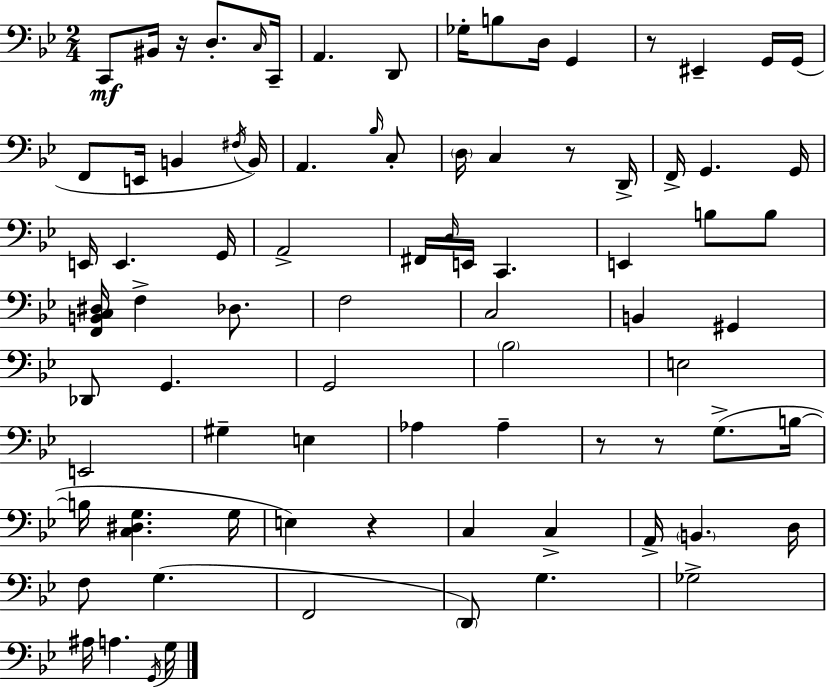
C2/e B#2/s R/s D3/e. {C3/s} C2/s A2/q. D2/e Gb3/s B3/e D3/s G2/q R/e E#2/q G2/s G2/s F2/e E2/s B2/q {F#3/s} B2/s A2/q. {Bb3/s} C3/e D3/s C3/q R/e D2/s F2/s G2/q. G2/s E2/s E2/q. G2/s A2/h F#2/s {D3/s} E2/s C2/q. E2/q B3/e B3/e [F2,B2,C3,D#3]/s F3/q Db3/e. F3/h C3/h B2/q G#2/q Db2/e G2/q. G2/h Bb3/h E3/h E2/h G#3/q E3/q Ab3/q Ab3/q R/e R/e G3/e. B3/s B3/s [C3,D#3,G3]/q. G3/s E3/q R/q C3/q C3/q A2/s B2/q. D3/s F3/e G3/q. F2/h D2/e G3/q. Gb3/h A#3/s A3/q. {G2/s} G3/s